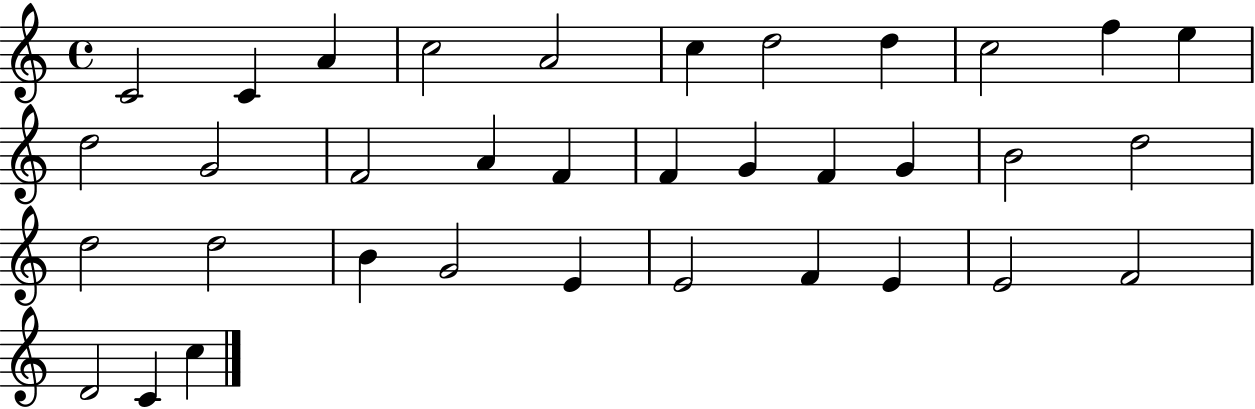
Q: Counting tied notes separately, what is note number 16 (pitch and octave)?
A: F4